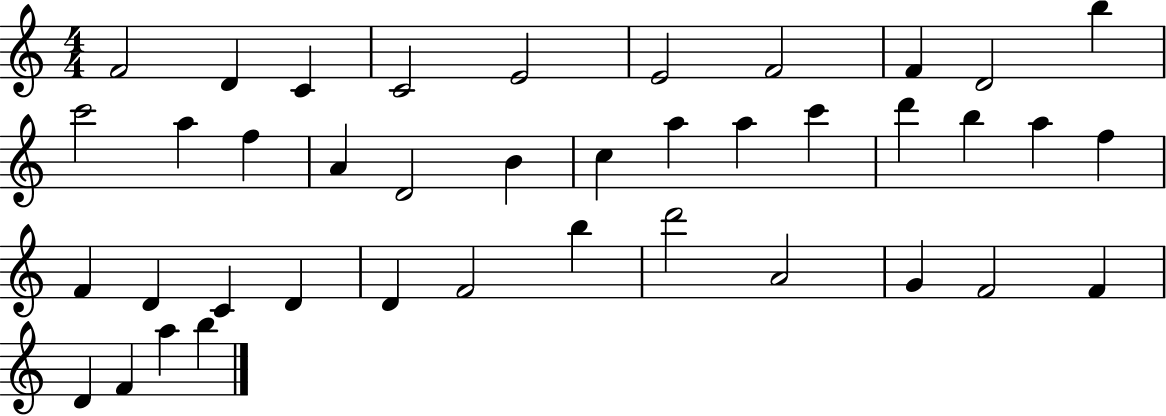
F4/h D4/q C4/q C4/h E4/h E4/h F4/h F4/q D4/h B5/q C6/h A5/q F5/q A4/q D4/h B4/q C5/q A5/q A5/q C6/q D6/q B5/q A5/q F5/q F4/q D4/q C4/q D4/q D4/q F4/h B5/q D6/h A4/h G4/q F4/h F4/q D4/q F4/q A5/q B5/q